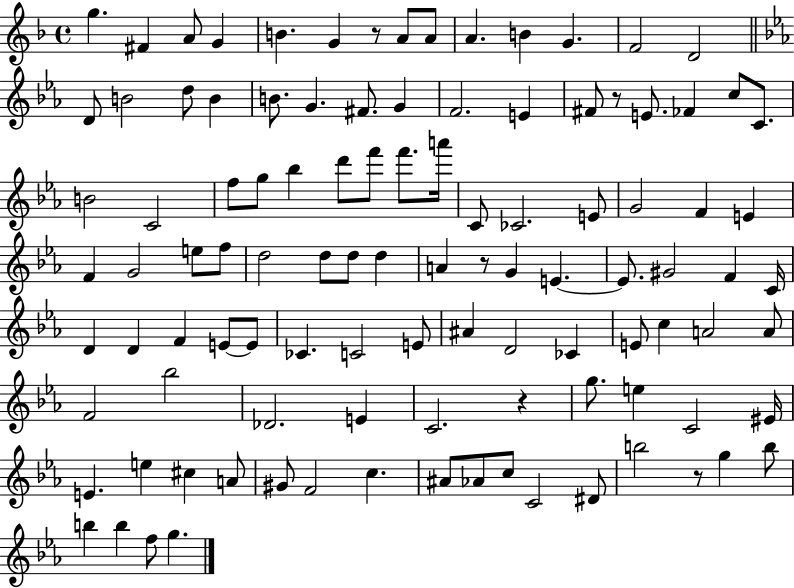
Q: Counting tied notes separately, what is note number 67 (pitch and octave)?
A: A#4